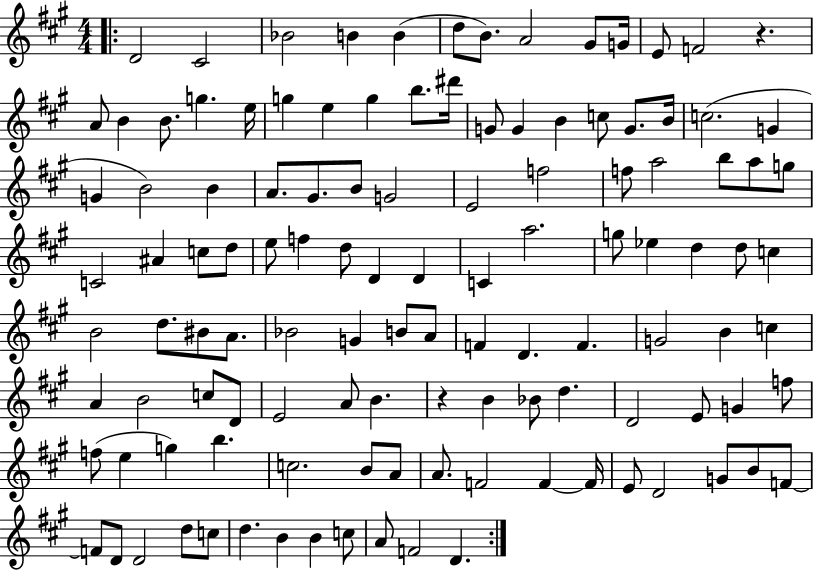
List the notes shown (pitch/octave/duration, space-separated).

D4/h C#4/h Bb4/h B4/q B4/q D5/e B4/e. A4/h G#4/e G4/s E4/e F4/h R/q. A4/e B4/q B4/e. G5/q. E5/s G5/q E5/q G5/q B5/e. D#6/s G4/e G4/q B4/q C5/e G4/e. B4/s C5/h. G4/q G4/q B4/h B4/q A4/e. G#4/e. B4/e G4/h E4/h F5/h F5/e A5/h B5/e A5/e G5/e C4/h A#4/q C5/e D5/e E5/e F5/q D5/e D4/q D4/q C4/q A5/h. G5/e Eb5/q D5/q D5/e C5/q B4/h D5/e. B#4/e A4/e. Bb4/h G4/q B4/e A4/e F4/q D4/q. F4/q. G4/h B4/q C5/q A4/q B4/h C5/e D4/e E4/h A4/e B4/q. R/q B4/q Bb4/e D5/q. D4/h E4/e G4/q F5/e F5/e E5/q G5/q B5/q. C5/h. B4/e A4/e A4/e. F4/h F4/q F4/s E4/e D4/h G4/e B4/e F4/e F4/e D4/e D4/h D5/e C5/e D5/q. B4/q B4/q C5/e A4/e F4/h D4/q.